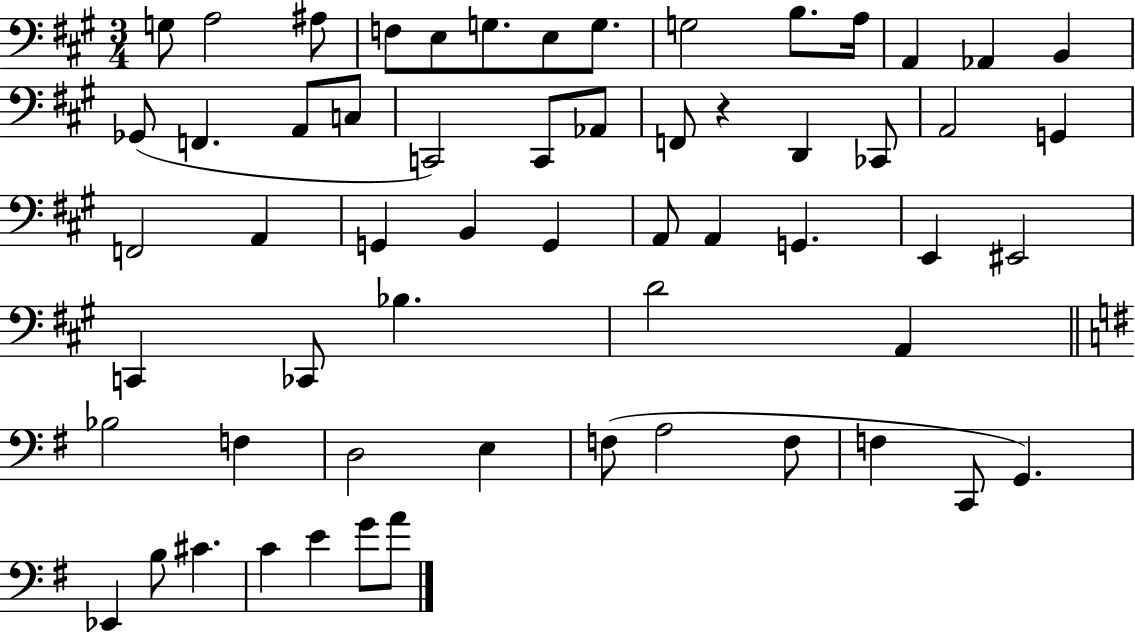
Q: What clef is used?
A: bass